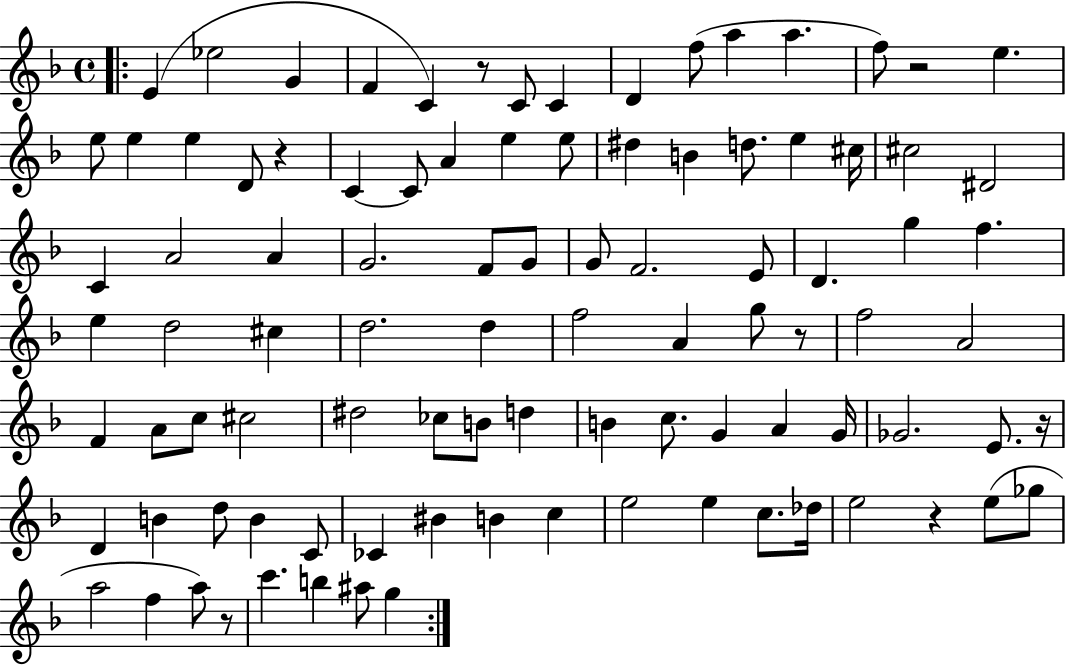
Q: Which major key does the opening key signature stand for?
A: F major